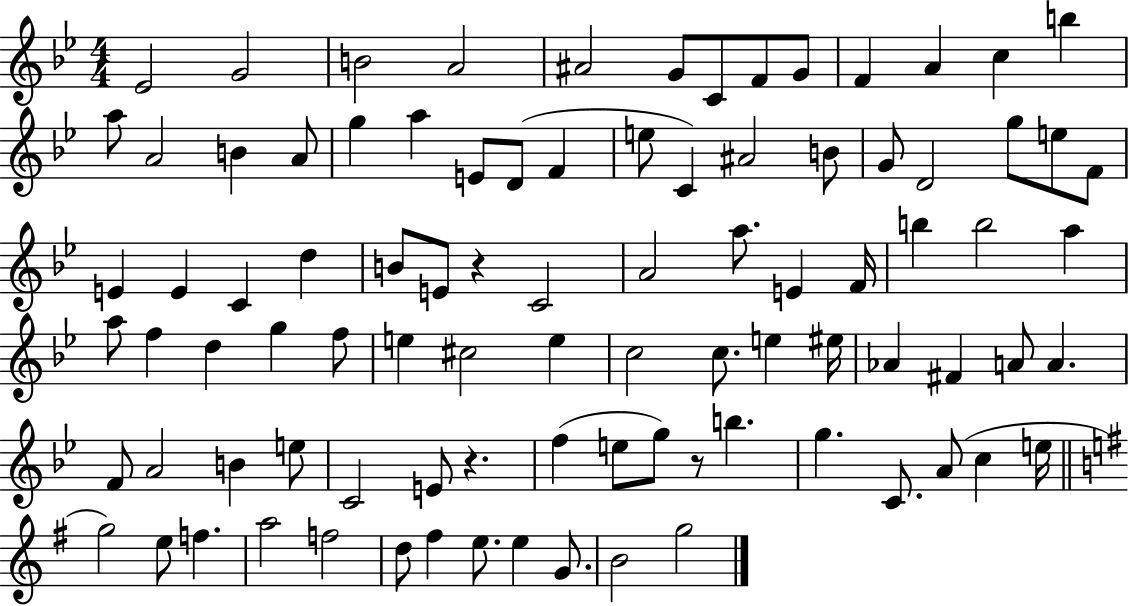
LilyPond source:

{
  \clef treble
  \numericTimeSignature
  \time 4/4
  \key bes \major
  ees'2 g'2 | b'2 a'2 | ais'2 g'8 c'8 f'8 g'8 | f'4 a'4 c''4 b''4 | \break a''8 a'2 b'4 a'8 | g''4 a''4 e'8 d'8( f'4 | e''8 c'4) ais'2 b'8 | g'8 d'2 g''8 e''8 f'8 | \break e'4 e'4 c'4 d''4 | b'8 e'8 r4 c'2 | a'2 a''8. e'4 f'16 | b''4 b''2 a''4 | \break a''8 f''4 d''4 g''4 f''8 | e''4 cis''2 e''4 | c''2 c''8. e''4 eis''16 | aes'4 fis'4 a'8 a'4. | \break f'8 a'2 b'4 e''8 | c'2 e'8 r4. | f''4( e''8 g''8) r8 b''4. | g''4. c'8. a'8( c''4 e''16 | \break \bar "||" \break \key e \minor g''2) e''8 f''4. | a''2 f''2 | d''8 fis''4 e''8. e''4 g'8. | b'2 g''2 | \break \bar "|."
}